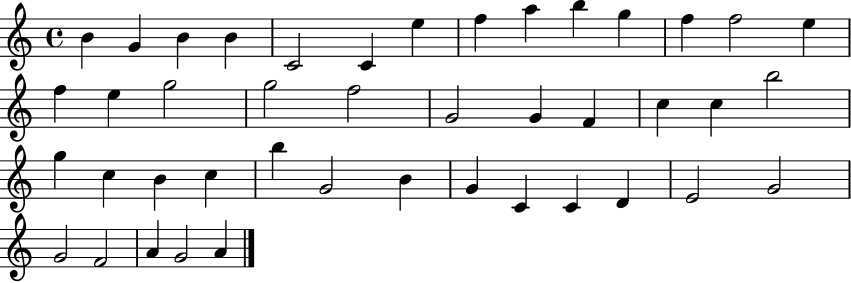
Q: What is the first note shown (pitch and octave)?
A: B4